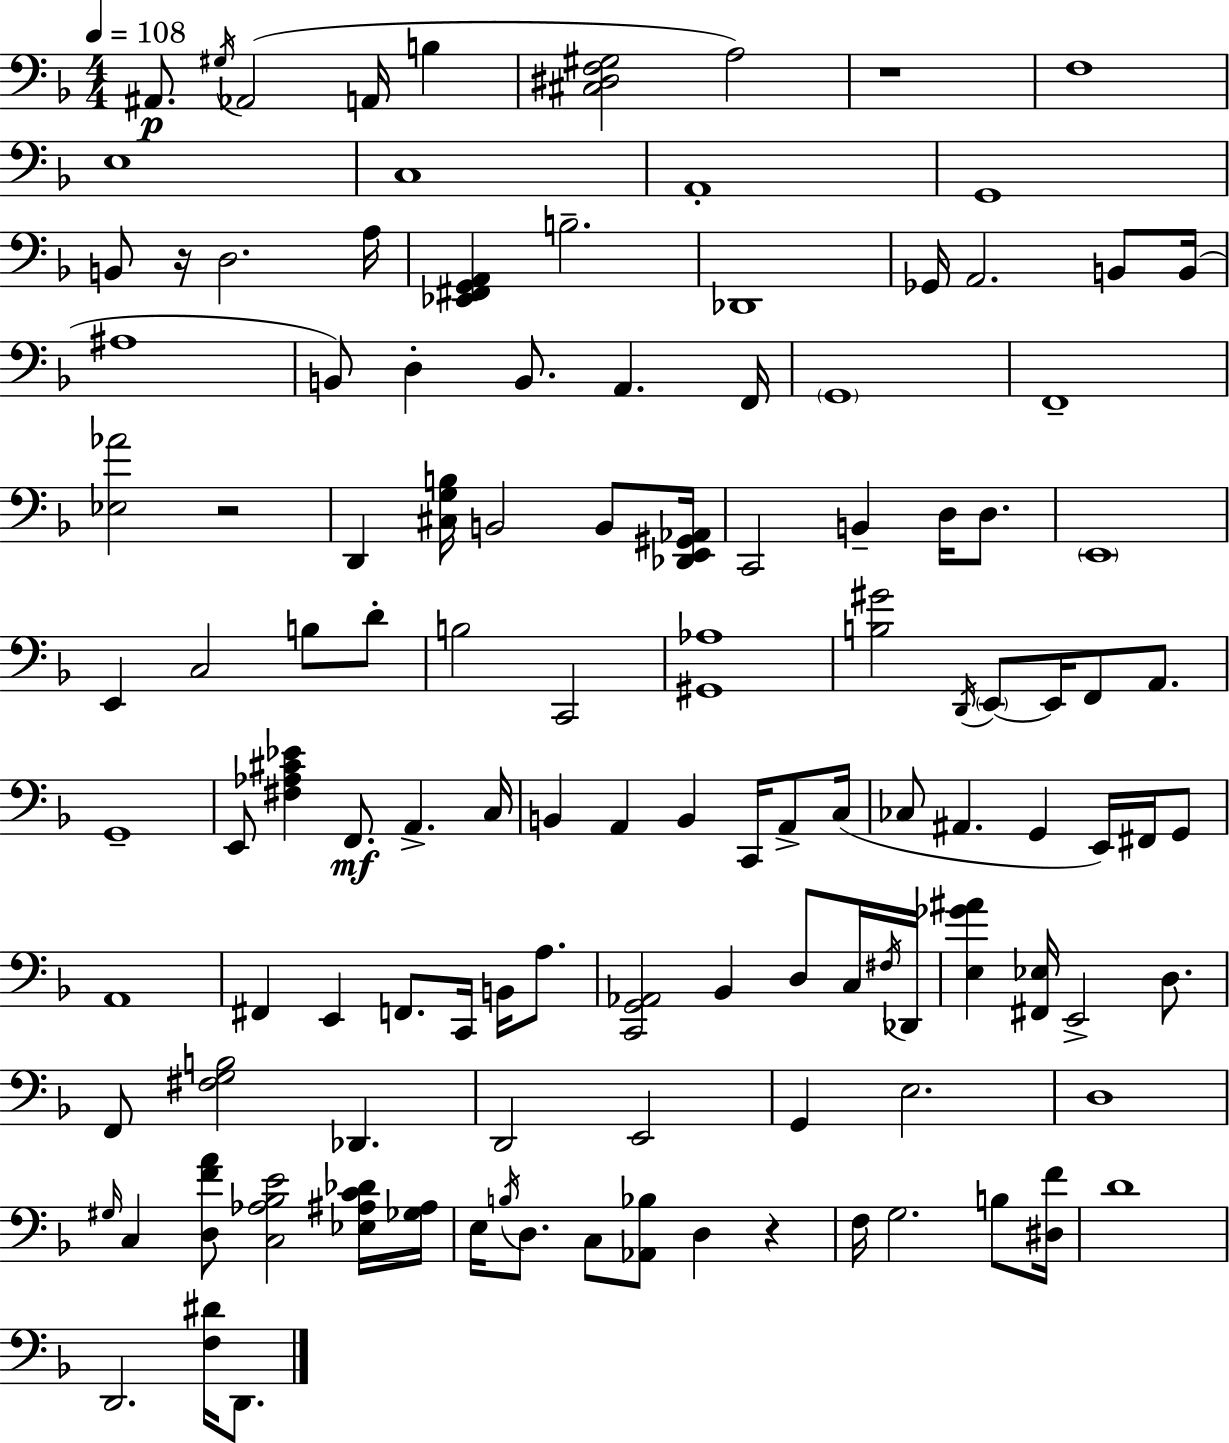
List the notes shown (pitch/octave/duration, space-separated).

A#2/e. {G#3/s} Ab2/h A2/s B3/q [C#3,D#3,F3,G#3]/h A3/h R/w F3/w E3/w C3/w A2/w G2/w B2/e R/s D3/h. A3/s [Eb2,F#2,G2,A2]/q B3/h. Db2/w Gb2/s A2/h. B2/e B2/s A#3/w B2/e D3/q B2/e. A2/q. F2/s G2/w F2/w [Eb3,Ab4]/h R/h D2/q [C#3,G3,B3]/s B2/h B2/e [Db2,E2,G#2,Ab2]/s C2/h B2/q D3/s D3/e. E2/w E2/q C3/h B3/e D4/e B3/h C2/h [G#2,Ab3]/w [B3,G#4]/h {D2/s} E2/e E2/s F2/e A2/e. G2/w E2/e [F#3,Ab3,C#4,Eb4]/q F2/e. A2/q. C3/s B2/q A2/q B2/q C2/s A2/e C3/s Cb3/e A#2/q. G2/q E2/s F#2/s G2/e A2/w F#2/q E2/q F2/e. C2/s B2/s A3/e. [C2,G2,Ab2]/h Bb2/q D3/e C3/s {F#3/s} Db2/s [E3,Gb4,A#4]/q [F#2,Eb3]/s E2/h D3/e. F2/e [F#3,G3,B3]/h Db2/q. D2/h E2/h G2/q E3/h. D3/w {G#3/s} C3/q [D3,F4,A4]/e [C3,Ab3,Bb3,E4]/h [Eb3,A#3,C4,Db4]/s [Gb3,A#3]/s E3/s {B3/s} D3/e. C3/e [Ab2,Bb3]/e D3/q R/q F3/s G3/h. B3/e [D#3,F4]/s D4/w D2/h. [F3,D#4]/s D2/e.